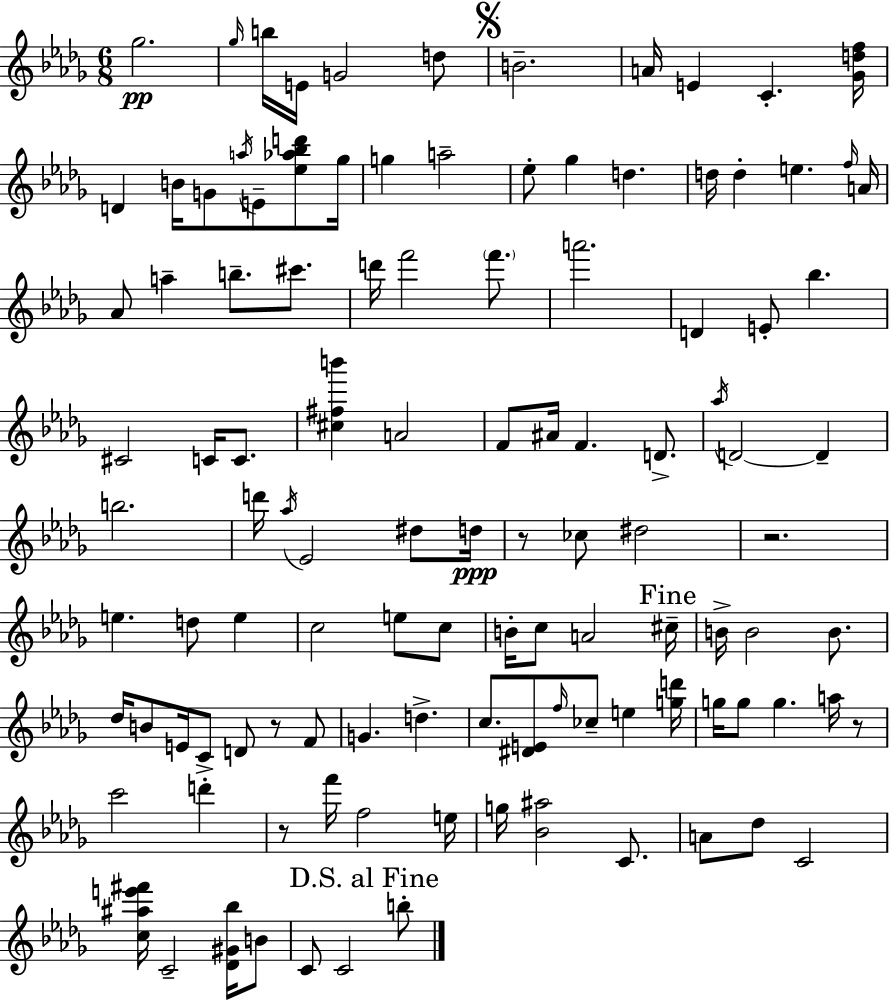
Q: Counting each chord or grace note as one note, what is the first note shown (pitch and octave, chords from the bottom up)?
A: Gb5